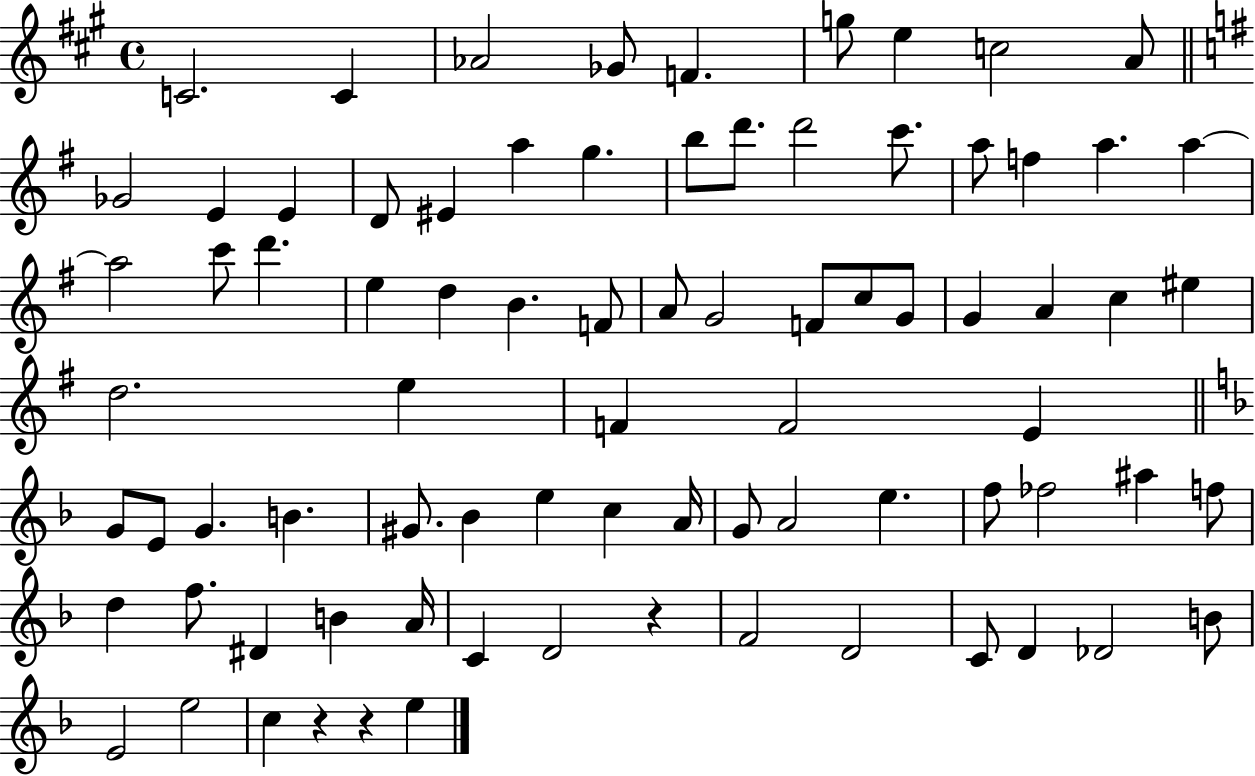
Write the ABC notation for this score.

X:1
T:
M:C
L:1/8
K:A
=C6 =C2 | _A4 _G =F3 | =g e2 =c4 A ||
K:G
_G4 E2 E2 | D ^E2 a2 g3 | b d'3/2 d'4 c'3/2 | a =f2 a3 a2- |
a4 c' d'3 | e2 d2 B3 =F | A G4 =F c G | G2 A2 c2 ^e2 |
d6 e2 | =F2 =F4 E2 ||
K:F
G E G3 =B3 | ^G3/2 B2 e2 c2 A/2 | G A4 e3 | f _f4 ^a2 =f |
d2 f3/2 ^D2 =B2 A/2 | C2 D4 z2 | F4 D4 | C D2 _D4 =B |
E4 e4 | c2 z2 z2 e2 |]